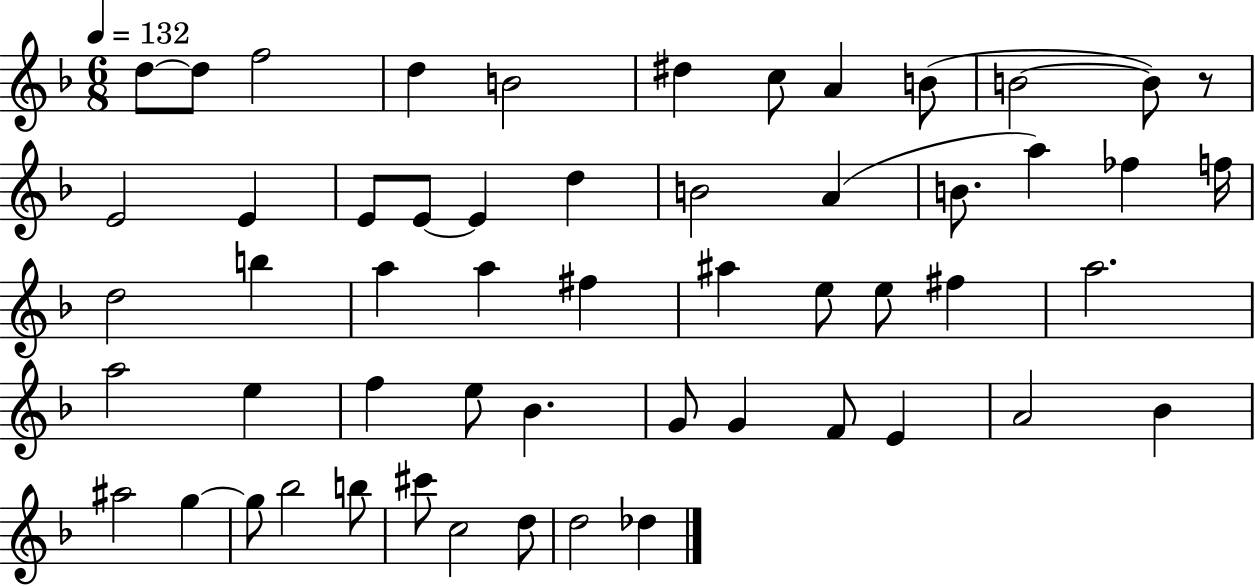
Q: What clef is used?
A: treble